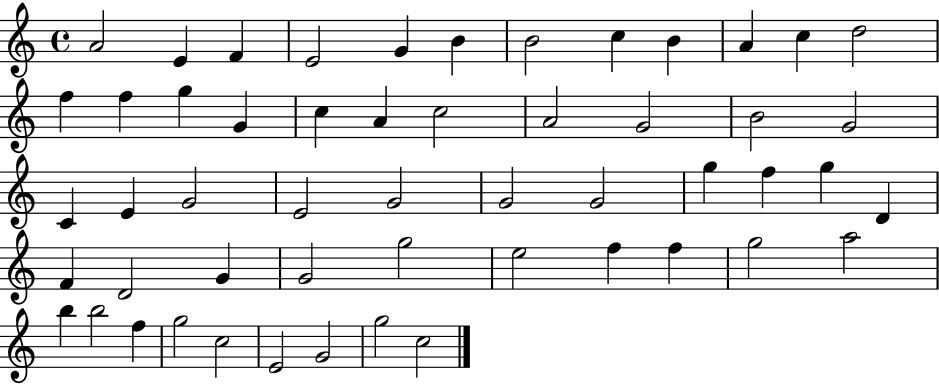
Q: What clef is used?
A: treble